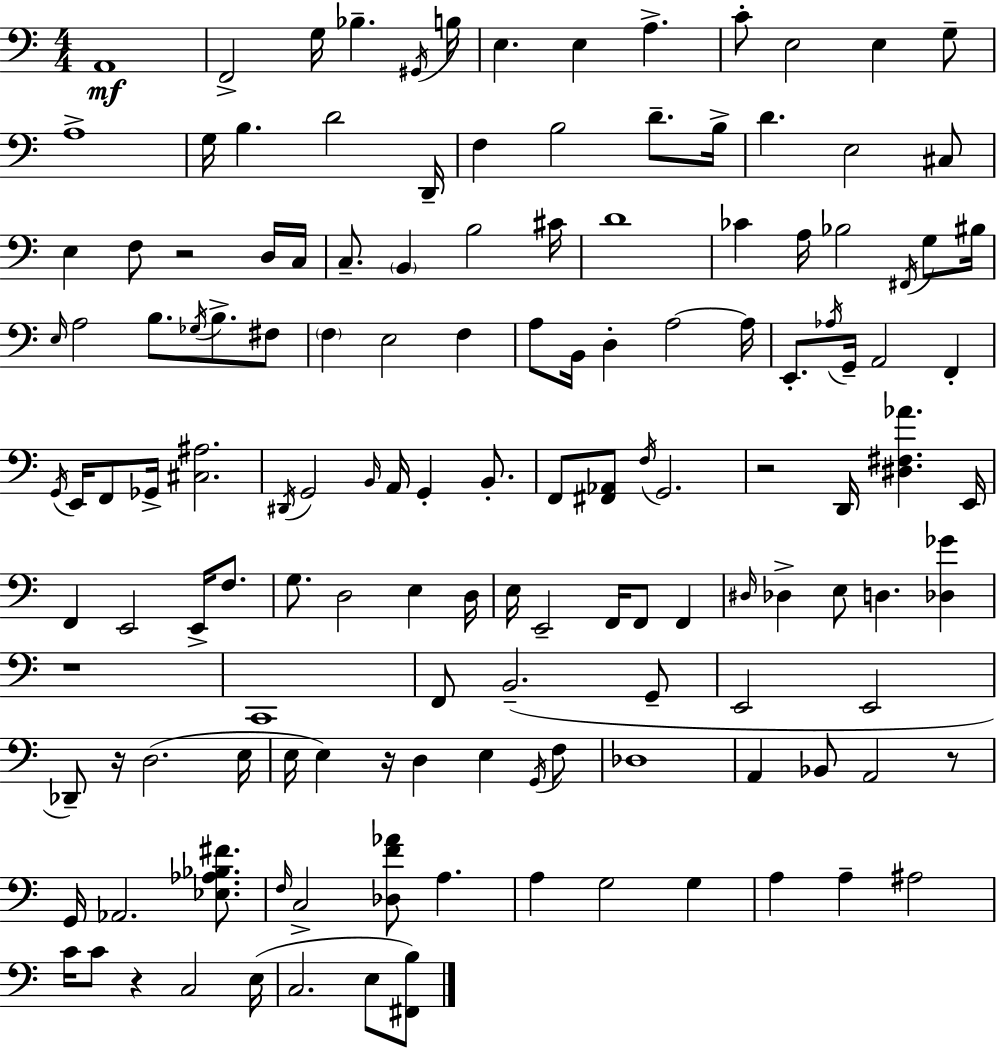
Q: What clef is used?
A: bass